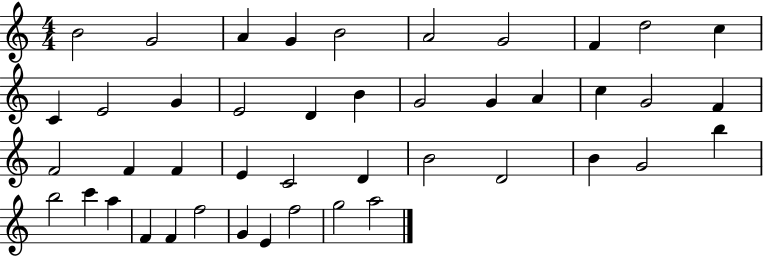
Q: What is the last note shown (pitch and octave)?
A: A5